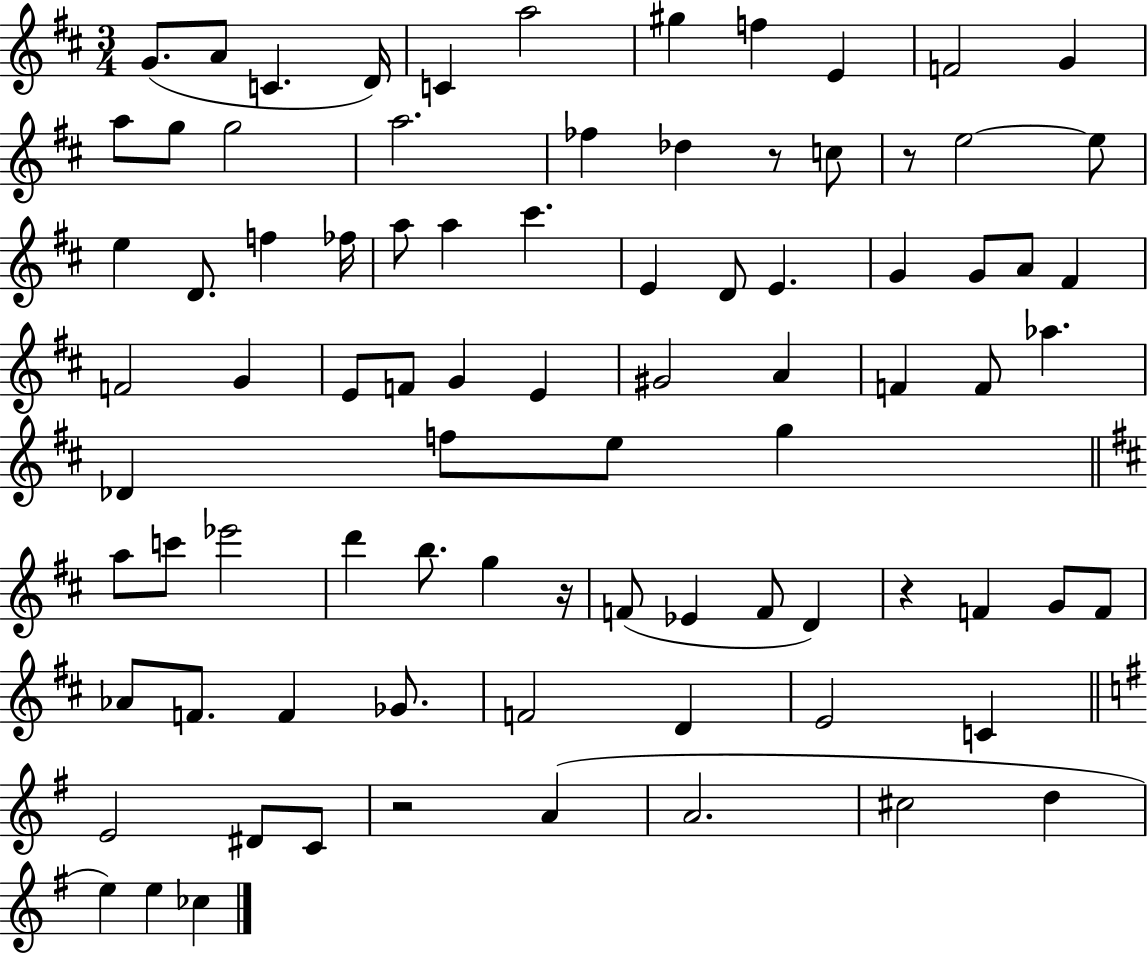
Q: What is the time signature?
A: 3/4